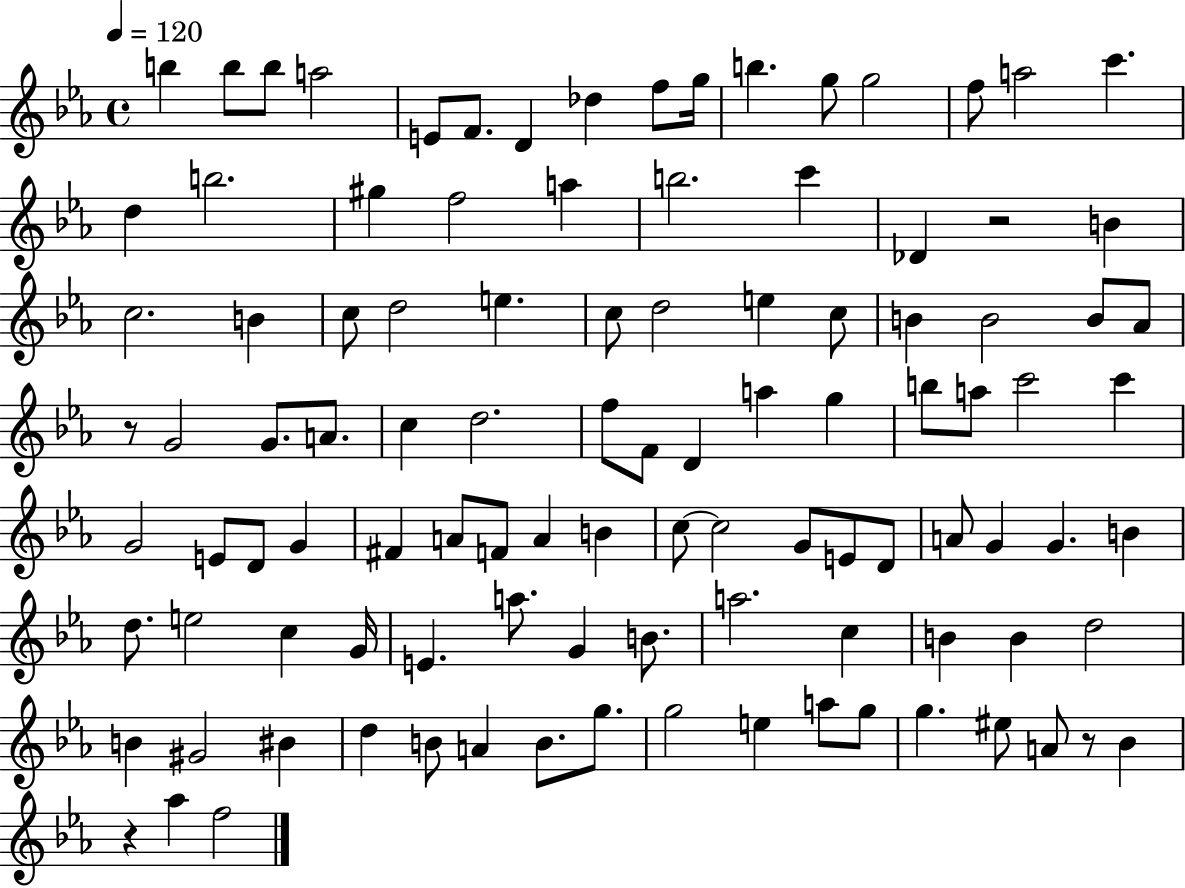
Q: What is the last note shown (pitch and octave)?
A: F5